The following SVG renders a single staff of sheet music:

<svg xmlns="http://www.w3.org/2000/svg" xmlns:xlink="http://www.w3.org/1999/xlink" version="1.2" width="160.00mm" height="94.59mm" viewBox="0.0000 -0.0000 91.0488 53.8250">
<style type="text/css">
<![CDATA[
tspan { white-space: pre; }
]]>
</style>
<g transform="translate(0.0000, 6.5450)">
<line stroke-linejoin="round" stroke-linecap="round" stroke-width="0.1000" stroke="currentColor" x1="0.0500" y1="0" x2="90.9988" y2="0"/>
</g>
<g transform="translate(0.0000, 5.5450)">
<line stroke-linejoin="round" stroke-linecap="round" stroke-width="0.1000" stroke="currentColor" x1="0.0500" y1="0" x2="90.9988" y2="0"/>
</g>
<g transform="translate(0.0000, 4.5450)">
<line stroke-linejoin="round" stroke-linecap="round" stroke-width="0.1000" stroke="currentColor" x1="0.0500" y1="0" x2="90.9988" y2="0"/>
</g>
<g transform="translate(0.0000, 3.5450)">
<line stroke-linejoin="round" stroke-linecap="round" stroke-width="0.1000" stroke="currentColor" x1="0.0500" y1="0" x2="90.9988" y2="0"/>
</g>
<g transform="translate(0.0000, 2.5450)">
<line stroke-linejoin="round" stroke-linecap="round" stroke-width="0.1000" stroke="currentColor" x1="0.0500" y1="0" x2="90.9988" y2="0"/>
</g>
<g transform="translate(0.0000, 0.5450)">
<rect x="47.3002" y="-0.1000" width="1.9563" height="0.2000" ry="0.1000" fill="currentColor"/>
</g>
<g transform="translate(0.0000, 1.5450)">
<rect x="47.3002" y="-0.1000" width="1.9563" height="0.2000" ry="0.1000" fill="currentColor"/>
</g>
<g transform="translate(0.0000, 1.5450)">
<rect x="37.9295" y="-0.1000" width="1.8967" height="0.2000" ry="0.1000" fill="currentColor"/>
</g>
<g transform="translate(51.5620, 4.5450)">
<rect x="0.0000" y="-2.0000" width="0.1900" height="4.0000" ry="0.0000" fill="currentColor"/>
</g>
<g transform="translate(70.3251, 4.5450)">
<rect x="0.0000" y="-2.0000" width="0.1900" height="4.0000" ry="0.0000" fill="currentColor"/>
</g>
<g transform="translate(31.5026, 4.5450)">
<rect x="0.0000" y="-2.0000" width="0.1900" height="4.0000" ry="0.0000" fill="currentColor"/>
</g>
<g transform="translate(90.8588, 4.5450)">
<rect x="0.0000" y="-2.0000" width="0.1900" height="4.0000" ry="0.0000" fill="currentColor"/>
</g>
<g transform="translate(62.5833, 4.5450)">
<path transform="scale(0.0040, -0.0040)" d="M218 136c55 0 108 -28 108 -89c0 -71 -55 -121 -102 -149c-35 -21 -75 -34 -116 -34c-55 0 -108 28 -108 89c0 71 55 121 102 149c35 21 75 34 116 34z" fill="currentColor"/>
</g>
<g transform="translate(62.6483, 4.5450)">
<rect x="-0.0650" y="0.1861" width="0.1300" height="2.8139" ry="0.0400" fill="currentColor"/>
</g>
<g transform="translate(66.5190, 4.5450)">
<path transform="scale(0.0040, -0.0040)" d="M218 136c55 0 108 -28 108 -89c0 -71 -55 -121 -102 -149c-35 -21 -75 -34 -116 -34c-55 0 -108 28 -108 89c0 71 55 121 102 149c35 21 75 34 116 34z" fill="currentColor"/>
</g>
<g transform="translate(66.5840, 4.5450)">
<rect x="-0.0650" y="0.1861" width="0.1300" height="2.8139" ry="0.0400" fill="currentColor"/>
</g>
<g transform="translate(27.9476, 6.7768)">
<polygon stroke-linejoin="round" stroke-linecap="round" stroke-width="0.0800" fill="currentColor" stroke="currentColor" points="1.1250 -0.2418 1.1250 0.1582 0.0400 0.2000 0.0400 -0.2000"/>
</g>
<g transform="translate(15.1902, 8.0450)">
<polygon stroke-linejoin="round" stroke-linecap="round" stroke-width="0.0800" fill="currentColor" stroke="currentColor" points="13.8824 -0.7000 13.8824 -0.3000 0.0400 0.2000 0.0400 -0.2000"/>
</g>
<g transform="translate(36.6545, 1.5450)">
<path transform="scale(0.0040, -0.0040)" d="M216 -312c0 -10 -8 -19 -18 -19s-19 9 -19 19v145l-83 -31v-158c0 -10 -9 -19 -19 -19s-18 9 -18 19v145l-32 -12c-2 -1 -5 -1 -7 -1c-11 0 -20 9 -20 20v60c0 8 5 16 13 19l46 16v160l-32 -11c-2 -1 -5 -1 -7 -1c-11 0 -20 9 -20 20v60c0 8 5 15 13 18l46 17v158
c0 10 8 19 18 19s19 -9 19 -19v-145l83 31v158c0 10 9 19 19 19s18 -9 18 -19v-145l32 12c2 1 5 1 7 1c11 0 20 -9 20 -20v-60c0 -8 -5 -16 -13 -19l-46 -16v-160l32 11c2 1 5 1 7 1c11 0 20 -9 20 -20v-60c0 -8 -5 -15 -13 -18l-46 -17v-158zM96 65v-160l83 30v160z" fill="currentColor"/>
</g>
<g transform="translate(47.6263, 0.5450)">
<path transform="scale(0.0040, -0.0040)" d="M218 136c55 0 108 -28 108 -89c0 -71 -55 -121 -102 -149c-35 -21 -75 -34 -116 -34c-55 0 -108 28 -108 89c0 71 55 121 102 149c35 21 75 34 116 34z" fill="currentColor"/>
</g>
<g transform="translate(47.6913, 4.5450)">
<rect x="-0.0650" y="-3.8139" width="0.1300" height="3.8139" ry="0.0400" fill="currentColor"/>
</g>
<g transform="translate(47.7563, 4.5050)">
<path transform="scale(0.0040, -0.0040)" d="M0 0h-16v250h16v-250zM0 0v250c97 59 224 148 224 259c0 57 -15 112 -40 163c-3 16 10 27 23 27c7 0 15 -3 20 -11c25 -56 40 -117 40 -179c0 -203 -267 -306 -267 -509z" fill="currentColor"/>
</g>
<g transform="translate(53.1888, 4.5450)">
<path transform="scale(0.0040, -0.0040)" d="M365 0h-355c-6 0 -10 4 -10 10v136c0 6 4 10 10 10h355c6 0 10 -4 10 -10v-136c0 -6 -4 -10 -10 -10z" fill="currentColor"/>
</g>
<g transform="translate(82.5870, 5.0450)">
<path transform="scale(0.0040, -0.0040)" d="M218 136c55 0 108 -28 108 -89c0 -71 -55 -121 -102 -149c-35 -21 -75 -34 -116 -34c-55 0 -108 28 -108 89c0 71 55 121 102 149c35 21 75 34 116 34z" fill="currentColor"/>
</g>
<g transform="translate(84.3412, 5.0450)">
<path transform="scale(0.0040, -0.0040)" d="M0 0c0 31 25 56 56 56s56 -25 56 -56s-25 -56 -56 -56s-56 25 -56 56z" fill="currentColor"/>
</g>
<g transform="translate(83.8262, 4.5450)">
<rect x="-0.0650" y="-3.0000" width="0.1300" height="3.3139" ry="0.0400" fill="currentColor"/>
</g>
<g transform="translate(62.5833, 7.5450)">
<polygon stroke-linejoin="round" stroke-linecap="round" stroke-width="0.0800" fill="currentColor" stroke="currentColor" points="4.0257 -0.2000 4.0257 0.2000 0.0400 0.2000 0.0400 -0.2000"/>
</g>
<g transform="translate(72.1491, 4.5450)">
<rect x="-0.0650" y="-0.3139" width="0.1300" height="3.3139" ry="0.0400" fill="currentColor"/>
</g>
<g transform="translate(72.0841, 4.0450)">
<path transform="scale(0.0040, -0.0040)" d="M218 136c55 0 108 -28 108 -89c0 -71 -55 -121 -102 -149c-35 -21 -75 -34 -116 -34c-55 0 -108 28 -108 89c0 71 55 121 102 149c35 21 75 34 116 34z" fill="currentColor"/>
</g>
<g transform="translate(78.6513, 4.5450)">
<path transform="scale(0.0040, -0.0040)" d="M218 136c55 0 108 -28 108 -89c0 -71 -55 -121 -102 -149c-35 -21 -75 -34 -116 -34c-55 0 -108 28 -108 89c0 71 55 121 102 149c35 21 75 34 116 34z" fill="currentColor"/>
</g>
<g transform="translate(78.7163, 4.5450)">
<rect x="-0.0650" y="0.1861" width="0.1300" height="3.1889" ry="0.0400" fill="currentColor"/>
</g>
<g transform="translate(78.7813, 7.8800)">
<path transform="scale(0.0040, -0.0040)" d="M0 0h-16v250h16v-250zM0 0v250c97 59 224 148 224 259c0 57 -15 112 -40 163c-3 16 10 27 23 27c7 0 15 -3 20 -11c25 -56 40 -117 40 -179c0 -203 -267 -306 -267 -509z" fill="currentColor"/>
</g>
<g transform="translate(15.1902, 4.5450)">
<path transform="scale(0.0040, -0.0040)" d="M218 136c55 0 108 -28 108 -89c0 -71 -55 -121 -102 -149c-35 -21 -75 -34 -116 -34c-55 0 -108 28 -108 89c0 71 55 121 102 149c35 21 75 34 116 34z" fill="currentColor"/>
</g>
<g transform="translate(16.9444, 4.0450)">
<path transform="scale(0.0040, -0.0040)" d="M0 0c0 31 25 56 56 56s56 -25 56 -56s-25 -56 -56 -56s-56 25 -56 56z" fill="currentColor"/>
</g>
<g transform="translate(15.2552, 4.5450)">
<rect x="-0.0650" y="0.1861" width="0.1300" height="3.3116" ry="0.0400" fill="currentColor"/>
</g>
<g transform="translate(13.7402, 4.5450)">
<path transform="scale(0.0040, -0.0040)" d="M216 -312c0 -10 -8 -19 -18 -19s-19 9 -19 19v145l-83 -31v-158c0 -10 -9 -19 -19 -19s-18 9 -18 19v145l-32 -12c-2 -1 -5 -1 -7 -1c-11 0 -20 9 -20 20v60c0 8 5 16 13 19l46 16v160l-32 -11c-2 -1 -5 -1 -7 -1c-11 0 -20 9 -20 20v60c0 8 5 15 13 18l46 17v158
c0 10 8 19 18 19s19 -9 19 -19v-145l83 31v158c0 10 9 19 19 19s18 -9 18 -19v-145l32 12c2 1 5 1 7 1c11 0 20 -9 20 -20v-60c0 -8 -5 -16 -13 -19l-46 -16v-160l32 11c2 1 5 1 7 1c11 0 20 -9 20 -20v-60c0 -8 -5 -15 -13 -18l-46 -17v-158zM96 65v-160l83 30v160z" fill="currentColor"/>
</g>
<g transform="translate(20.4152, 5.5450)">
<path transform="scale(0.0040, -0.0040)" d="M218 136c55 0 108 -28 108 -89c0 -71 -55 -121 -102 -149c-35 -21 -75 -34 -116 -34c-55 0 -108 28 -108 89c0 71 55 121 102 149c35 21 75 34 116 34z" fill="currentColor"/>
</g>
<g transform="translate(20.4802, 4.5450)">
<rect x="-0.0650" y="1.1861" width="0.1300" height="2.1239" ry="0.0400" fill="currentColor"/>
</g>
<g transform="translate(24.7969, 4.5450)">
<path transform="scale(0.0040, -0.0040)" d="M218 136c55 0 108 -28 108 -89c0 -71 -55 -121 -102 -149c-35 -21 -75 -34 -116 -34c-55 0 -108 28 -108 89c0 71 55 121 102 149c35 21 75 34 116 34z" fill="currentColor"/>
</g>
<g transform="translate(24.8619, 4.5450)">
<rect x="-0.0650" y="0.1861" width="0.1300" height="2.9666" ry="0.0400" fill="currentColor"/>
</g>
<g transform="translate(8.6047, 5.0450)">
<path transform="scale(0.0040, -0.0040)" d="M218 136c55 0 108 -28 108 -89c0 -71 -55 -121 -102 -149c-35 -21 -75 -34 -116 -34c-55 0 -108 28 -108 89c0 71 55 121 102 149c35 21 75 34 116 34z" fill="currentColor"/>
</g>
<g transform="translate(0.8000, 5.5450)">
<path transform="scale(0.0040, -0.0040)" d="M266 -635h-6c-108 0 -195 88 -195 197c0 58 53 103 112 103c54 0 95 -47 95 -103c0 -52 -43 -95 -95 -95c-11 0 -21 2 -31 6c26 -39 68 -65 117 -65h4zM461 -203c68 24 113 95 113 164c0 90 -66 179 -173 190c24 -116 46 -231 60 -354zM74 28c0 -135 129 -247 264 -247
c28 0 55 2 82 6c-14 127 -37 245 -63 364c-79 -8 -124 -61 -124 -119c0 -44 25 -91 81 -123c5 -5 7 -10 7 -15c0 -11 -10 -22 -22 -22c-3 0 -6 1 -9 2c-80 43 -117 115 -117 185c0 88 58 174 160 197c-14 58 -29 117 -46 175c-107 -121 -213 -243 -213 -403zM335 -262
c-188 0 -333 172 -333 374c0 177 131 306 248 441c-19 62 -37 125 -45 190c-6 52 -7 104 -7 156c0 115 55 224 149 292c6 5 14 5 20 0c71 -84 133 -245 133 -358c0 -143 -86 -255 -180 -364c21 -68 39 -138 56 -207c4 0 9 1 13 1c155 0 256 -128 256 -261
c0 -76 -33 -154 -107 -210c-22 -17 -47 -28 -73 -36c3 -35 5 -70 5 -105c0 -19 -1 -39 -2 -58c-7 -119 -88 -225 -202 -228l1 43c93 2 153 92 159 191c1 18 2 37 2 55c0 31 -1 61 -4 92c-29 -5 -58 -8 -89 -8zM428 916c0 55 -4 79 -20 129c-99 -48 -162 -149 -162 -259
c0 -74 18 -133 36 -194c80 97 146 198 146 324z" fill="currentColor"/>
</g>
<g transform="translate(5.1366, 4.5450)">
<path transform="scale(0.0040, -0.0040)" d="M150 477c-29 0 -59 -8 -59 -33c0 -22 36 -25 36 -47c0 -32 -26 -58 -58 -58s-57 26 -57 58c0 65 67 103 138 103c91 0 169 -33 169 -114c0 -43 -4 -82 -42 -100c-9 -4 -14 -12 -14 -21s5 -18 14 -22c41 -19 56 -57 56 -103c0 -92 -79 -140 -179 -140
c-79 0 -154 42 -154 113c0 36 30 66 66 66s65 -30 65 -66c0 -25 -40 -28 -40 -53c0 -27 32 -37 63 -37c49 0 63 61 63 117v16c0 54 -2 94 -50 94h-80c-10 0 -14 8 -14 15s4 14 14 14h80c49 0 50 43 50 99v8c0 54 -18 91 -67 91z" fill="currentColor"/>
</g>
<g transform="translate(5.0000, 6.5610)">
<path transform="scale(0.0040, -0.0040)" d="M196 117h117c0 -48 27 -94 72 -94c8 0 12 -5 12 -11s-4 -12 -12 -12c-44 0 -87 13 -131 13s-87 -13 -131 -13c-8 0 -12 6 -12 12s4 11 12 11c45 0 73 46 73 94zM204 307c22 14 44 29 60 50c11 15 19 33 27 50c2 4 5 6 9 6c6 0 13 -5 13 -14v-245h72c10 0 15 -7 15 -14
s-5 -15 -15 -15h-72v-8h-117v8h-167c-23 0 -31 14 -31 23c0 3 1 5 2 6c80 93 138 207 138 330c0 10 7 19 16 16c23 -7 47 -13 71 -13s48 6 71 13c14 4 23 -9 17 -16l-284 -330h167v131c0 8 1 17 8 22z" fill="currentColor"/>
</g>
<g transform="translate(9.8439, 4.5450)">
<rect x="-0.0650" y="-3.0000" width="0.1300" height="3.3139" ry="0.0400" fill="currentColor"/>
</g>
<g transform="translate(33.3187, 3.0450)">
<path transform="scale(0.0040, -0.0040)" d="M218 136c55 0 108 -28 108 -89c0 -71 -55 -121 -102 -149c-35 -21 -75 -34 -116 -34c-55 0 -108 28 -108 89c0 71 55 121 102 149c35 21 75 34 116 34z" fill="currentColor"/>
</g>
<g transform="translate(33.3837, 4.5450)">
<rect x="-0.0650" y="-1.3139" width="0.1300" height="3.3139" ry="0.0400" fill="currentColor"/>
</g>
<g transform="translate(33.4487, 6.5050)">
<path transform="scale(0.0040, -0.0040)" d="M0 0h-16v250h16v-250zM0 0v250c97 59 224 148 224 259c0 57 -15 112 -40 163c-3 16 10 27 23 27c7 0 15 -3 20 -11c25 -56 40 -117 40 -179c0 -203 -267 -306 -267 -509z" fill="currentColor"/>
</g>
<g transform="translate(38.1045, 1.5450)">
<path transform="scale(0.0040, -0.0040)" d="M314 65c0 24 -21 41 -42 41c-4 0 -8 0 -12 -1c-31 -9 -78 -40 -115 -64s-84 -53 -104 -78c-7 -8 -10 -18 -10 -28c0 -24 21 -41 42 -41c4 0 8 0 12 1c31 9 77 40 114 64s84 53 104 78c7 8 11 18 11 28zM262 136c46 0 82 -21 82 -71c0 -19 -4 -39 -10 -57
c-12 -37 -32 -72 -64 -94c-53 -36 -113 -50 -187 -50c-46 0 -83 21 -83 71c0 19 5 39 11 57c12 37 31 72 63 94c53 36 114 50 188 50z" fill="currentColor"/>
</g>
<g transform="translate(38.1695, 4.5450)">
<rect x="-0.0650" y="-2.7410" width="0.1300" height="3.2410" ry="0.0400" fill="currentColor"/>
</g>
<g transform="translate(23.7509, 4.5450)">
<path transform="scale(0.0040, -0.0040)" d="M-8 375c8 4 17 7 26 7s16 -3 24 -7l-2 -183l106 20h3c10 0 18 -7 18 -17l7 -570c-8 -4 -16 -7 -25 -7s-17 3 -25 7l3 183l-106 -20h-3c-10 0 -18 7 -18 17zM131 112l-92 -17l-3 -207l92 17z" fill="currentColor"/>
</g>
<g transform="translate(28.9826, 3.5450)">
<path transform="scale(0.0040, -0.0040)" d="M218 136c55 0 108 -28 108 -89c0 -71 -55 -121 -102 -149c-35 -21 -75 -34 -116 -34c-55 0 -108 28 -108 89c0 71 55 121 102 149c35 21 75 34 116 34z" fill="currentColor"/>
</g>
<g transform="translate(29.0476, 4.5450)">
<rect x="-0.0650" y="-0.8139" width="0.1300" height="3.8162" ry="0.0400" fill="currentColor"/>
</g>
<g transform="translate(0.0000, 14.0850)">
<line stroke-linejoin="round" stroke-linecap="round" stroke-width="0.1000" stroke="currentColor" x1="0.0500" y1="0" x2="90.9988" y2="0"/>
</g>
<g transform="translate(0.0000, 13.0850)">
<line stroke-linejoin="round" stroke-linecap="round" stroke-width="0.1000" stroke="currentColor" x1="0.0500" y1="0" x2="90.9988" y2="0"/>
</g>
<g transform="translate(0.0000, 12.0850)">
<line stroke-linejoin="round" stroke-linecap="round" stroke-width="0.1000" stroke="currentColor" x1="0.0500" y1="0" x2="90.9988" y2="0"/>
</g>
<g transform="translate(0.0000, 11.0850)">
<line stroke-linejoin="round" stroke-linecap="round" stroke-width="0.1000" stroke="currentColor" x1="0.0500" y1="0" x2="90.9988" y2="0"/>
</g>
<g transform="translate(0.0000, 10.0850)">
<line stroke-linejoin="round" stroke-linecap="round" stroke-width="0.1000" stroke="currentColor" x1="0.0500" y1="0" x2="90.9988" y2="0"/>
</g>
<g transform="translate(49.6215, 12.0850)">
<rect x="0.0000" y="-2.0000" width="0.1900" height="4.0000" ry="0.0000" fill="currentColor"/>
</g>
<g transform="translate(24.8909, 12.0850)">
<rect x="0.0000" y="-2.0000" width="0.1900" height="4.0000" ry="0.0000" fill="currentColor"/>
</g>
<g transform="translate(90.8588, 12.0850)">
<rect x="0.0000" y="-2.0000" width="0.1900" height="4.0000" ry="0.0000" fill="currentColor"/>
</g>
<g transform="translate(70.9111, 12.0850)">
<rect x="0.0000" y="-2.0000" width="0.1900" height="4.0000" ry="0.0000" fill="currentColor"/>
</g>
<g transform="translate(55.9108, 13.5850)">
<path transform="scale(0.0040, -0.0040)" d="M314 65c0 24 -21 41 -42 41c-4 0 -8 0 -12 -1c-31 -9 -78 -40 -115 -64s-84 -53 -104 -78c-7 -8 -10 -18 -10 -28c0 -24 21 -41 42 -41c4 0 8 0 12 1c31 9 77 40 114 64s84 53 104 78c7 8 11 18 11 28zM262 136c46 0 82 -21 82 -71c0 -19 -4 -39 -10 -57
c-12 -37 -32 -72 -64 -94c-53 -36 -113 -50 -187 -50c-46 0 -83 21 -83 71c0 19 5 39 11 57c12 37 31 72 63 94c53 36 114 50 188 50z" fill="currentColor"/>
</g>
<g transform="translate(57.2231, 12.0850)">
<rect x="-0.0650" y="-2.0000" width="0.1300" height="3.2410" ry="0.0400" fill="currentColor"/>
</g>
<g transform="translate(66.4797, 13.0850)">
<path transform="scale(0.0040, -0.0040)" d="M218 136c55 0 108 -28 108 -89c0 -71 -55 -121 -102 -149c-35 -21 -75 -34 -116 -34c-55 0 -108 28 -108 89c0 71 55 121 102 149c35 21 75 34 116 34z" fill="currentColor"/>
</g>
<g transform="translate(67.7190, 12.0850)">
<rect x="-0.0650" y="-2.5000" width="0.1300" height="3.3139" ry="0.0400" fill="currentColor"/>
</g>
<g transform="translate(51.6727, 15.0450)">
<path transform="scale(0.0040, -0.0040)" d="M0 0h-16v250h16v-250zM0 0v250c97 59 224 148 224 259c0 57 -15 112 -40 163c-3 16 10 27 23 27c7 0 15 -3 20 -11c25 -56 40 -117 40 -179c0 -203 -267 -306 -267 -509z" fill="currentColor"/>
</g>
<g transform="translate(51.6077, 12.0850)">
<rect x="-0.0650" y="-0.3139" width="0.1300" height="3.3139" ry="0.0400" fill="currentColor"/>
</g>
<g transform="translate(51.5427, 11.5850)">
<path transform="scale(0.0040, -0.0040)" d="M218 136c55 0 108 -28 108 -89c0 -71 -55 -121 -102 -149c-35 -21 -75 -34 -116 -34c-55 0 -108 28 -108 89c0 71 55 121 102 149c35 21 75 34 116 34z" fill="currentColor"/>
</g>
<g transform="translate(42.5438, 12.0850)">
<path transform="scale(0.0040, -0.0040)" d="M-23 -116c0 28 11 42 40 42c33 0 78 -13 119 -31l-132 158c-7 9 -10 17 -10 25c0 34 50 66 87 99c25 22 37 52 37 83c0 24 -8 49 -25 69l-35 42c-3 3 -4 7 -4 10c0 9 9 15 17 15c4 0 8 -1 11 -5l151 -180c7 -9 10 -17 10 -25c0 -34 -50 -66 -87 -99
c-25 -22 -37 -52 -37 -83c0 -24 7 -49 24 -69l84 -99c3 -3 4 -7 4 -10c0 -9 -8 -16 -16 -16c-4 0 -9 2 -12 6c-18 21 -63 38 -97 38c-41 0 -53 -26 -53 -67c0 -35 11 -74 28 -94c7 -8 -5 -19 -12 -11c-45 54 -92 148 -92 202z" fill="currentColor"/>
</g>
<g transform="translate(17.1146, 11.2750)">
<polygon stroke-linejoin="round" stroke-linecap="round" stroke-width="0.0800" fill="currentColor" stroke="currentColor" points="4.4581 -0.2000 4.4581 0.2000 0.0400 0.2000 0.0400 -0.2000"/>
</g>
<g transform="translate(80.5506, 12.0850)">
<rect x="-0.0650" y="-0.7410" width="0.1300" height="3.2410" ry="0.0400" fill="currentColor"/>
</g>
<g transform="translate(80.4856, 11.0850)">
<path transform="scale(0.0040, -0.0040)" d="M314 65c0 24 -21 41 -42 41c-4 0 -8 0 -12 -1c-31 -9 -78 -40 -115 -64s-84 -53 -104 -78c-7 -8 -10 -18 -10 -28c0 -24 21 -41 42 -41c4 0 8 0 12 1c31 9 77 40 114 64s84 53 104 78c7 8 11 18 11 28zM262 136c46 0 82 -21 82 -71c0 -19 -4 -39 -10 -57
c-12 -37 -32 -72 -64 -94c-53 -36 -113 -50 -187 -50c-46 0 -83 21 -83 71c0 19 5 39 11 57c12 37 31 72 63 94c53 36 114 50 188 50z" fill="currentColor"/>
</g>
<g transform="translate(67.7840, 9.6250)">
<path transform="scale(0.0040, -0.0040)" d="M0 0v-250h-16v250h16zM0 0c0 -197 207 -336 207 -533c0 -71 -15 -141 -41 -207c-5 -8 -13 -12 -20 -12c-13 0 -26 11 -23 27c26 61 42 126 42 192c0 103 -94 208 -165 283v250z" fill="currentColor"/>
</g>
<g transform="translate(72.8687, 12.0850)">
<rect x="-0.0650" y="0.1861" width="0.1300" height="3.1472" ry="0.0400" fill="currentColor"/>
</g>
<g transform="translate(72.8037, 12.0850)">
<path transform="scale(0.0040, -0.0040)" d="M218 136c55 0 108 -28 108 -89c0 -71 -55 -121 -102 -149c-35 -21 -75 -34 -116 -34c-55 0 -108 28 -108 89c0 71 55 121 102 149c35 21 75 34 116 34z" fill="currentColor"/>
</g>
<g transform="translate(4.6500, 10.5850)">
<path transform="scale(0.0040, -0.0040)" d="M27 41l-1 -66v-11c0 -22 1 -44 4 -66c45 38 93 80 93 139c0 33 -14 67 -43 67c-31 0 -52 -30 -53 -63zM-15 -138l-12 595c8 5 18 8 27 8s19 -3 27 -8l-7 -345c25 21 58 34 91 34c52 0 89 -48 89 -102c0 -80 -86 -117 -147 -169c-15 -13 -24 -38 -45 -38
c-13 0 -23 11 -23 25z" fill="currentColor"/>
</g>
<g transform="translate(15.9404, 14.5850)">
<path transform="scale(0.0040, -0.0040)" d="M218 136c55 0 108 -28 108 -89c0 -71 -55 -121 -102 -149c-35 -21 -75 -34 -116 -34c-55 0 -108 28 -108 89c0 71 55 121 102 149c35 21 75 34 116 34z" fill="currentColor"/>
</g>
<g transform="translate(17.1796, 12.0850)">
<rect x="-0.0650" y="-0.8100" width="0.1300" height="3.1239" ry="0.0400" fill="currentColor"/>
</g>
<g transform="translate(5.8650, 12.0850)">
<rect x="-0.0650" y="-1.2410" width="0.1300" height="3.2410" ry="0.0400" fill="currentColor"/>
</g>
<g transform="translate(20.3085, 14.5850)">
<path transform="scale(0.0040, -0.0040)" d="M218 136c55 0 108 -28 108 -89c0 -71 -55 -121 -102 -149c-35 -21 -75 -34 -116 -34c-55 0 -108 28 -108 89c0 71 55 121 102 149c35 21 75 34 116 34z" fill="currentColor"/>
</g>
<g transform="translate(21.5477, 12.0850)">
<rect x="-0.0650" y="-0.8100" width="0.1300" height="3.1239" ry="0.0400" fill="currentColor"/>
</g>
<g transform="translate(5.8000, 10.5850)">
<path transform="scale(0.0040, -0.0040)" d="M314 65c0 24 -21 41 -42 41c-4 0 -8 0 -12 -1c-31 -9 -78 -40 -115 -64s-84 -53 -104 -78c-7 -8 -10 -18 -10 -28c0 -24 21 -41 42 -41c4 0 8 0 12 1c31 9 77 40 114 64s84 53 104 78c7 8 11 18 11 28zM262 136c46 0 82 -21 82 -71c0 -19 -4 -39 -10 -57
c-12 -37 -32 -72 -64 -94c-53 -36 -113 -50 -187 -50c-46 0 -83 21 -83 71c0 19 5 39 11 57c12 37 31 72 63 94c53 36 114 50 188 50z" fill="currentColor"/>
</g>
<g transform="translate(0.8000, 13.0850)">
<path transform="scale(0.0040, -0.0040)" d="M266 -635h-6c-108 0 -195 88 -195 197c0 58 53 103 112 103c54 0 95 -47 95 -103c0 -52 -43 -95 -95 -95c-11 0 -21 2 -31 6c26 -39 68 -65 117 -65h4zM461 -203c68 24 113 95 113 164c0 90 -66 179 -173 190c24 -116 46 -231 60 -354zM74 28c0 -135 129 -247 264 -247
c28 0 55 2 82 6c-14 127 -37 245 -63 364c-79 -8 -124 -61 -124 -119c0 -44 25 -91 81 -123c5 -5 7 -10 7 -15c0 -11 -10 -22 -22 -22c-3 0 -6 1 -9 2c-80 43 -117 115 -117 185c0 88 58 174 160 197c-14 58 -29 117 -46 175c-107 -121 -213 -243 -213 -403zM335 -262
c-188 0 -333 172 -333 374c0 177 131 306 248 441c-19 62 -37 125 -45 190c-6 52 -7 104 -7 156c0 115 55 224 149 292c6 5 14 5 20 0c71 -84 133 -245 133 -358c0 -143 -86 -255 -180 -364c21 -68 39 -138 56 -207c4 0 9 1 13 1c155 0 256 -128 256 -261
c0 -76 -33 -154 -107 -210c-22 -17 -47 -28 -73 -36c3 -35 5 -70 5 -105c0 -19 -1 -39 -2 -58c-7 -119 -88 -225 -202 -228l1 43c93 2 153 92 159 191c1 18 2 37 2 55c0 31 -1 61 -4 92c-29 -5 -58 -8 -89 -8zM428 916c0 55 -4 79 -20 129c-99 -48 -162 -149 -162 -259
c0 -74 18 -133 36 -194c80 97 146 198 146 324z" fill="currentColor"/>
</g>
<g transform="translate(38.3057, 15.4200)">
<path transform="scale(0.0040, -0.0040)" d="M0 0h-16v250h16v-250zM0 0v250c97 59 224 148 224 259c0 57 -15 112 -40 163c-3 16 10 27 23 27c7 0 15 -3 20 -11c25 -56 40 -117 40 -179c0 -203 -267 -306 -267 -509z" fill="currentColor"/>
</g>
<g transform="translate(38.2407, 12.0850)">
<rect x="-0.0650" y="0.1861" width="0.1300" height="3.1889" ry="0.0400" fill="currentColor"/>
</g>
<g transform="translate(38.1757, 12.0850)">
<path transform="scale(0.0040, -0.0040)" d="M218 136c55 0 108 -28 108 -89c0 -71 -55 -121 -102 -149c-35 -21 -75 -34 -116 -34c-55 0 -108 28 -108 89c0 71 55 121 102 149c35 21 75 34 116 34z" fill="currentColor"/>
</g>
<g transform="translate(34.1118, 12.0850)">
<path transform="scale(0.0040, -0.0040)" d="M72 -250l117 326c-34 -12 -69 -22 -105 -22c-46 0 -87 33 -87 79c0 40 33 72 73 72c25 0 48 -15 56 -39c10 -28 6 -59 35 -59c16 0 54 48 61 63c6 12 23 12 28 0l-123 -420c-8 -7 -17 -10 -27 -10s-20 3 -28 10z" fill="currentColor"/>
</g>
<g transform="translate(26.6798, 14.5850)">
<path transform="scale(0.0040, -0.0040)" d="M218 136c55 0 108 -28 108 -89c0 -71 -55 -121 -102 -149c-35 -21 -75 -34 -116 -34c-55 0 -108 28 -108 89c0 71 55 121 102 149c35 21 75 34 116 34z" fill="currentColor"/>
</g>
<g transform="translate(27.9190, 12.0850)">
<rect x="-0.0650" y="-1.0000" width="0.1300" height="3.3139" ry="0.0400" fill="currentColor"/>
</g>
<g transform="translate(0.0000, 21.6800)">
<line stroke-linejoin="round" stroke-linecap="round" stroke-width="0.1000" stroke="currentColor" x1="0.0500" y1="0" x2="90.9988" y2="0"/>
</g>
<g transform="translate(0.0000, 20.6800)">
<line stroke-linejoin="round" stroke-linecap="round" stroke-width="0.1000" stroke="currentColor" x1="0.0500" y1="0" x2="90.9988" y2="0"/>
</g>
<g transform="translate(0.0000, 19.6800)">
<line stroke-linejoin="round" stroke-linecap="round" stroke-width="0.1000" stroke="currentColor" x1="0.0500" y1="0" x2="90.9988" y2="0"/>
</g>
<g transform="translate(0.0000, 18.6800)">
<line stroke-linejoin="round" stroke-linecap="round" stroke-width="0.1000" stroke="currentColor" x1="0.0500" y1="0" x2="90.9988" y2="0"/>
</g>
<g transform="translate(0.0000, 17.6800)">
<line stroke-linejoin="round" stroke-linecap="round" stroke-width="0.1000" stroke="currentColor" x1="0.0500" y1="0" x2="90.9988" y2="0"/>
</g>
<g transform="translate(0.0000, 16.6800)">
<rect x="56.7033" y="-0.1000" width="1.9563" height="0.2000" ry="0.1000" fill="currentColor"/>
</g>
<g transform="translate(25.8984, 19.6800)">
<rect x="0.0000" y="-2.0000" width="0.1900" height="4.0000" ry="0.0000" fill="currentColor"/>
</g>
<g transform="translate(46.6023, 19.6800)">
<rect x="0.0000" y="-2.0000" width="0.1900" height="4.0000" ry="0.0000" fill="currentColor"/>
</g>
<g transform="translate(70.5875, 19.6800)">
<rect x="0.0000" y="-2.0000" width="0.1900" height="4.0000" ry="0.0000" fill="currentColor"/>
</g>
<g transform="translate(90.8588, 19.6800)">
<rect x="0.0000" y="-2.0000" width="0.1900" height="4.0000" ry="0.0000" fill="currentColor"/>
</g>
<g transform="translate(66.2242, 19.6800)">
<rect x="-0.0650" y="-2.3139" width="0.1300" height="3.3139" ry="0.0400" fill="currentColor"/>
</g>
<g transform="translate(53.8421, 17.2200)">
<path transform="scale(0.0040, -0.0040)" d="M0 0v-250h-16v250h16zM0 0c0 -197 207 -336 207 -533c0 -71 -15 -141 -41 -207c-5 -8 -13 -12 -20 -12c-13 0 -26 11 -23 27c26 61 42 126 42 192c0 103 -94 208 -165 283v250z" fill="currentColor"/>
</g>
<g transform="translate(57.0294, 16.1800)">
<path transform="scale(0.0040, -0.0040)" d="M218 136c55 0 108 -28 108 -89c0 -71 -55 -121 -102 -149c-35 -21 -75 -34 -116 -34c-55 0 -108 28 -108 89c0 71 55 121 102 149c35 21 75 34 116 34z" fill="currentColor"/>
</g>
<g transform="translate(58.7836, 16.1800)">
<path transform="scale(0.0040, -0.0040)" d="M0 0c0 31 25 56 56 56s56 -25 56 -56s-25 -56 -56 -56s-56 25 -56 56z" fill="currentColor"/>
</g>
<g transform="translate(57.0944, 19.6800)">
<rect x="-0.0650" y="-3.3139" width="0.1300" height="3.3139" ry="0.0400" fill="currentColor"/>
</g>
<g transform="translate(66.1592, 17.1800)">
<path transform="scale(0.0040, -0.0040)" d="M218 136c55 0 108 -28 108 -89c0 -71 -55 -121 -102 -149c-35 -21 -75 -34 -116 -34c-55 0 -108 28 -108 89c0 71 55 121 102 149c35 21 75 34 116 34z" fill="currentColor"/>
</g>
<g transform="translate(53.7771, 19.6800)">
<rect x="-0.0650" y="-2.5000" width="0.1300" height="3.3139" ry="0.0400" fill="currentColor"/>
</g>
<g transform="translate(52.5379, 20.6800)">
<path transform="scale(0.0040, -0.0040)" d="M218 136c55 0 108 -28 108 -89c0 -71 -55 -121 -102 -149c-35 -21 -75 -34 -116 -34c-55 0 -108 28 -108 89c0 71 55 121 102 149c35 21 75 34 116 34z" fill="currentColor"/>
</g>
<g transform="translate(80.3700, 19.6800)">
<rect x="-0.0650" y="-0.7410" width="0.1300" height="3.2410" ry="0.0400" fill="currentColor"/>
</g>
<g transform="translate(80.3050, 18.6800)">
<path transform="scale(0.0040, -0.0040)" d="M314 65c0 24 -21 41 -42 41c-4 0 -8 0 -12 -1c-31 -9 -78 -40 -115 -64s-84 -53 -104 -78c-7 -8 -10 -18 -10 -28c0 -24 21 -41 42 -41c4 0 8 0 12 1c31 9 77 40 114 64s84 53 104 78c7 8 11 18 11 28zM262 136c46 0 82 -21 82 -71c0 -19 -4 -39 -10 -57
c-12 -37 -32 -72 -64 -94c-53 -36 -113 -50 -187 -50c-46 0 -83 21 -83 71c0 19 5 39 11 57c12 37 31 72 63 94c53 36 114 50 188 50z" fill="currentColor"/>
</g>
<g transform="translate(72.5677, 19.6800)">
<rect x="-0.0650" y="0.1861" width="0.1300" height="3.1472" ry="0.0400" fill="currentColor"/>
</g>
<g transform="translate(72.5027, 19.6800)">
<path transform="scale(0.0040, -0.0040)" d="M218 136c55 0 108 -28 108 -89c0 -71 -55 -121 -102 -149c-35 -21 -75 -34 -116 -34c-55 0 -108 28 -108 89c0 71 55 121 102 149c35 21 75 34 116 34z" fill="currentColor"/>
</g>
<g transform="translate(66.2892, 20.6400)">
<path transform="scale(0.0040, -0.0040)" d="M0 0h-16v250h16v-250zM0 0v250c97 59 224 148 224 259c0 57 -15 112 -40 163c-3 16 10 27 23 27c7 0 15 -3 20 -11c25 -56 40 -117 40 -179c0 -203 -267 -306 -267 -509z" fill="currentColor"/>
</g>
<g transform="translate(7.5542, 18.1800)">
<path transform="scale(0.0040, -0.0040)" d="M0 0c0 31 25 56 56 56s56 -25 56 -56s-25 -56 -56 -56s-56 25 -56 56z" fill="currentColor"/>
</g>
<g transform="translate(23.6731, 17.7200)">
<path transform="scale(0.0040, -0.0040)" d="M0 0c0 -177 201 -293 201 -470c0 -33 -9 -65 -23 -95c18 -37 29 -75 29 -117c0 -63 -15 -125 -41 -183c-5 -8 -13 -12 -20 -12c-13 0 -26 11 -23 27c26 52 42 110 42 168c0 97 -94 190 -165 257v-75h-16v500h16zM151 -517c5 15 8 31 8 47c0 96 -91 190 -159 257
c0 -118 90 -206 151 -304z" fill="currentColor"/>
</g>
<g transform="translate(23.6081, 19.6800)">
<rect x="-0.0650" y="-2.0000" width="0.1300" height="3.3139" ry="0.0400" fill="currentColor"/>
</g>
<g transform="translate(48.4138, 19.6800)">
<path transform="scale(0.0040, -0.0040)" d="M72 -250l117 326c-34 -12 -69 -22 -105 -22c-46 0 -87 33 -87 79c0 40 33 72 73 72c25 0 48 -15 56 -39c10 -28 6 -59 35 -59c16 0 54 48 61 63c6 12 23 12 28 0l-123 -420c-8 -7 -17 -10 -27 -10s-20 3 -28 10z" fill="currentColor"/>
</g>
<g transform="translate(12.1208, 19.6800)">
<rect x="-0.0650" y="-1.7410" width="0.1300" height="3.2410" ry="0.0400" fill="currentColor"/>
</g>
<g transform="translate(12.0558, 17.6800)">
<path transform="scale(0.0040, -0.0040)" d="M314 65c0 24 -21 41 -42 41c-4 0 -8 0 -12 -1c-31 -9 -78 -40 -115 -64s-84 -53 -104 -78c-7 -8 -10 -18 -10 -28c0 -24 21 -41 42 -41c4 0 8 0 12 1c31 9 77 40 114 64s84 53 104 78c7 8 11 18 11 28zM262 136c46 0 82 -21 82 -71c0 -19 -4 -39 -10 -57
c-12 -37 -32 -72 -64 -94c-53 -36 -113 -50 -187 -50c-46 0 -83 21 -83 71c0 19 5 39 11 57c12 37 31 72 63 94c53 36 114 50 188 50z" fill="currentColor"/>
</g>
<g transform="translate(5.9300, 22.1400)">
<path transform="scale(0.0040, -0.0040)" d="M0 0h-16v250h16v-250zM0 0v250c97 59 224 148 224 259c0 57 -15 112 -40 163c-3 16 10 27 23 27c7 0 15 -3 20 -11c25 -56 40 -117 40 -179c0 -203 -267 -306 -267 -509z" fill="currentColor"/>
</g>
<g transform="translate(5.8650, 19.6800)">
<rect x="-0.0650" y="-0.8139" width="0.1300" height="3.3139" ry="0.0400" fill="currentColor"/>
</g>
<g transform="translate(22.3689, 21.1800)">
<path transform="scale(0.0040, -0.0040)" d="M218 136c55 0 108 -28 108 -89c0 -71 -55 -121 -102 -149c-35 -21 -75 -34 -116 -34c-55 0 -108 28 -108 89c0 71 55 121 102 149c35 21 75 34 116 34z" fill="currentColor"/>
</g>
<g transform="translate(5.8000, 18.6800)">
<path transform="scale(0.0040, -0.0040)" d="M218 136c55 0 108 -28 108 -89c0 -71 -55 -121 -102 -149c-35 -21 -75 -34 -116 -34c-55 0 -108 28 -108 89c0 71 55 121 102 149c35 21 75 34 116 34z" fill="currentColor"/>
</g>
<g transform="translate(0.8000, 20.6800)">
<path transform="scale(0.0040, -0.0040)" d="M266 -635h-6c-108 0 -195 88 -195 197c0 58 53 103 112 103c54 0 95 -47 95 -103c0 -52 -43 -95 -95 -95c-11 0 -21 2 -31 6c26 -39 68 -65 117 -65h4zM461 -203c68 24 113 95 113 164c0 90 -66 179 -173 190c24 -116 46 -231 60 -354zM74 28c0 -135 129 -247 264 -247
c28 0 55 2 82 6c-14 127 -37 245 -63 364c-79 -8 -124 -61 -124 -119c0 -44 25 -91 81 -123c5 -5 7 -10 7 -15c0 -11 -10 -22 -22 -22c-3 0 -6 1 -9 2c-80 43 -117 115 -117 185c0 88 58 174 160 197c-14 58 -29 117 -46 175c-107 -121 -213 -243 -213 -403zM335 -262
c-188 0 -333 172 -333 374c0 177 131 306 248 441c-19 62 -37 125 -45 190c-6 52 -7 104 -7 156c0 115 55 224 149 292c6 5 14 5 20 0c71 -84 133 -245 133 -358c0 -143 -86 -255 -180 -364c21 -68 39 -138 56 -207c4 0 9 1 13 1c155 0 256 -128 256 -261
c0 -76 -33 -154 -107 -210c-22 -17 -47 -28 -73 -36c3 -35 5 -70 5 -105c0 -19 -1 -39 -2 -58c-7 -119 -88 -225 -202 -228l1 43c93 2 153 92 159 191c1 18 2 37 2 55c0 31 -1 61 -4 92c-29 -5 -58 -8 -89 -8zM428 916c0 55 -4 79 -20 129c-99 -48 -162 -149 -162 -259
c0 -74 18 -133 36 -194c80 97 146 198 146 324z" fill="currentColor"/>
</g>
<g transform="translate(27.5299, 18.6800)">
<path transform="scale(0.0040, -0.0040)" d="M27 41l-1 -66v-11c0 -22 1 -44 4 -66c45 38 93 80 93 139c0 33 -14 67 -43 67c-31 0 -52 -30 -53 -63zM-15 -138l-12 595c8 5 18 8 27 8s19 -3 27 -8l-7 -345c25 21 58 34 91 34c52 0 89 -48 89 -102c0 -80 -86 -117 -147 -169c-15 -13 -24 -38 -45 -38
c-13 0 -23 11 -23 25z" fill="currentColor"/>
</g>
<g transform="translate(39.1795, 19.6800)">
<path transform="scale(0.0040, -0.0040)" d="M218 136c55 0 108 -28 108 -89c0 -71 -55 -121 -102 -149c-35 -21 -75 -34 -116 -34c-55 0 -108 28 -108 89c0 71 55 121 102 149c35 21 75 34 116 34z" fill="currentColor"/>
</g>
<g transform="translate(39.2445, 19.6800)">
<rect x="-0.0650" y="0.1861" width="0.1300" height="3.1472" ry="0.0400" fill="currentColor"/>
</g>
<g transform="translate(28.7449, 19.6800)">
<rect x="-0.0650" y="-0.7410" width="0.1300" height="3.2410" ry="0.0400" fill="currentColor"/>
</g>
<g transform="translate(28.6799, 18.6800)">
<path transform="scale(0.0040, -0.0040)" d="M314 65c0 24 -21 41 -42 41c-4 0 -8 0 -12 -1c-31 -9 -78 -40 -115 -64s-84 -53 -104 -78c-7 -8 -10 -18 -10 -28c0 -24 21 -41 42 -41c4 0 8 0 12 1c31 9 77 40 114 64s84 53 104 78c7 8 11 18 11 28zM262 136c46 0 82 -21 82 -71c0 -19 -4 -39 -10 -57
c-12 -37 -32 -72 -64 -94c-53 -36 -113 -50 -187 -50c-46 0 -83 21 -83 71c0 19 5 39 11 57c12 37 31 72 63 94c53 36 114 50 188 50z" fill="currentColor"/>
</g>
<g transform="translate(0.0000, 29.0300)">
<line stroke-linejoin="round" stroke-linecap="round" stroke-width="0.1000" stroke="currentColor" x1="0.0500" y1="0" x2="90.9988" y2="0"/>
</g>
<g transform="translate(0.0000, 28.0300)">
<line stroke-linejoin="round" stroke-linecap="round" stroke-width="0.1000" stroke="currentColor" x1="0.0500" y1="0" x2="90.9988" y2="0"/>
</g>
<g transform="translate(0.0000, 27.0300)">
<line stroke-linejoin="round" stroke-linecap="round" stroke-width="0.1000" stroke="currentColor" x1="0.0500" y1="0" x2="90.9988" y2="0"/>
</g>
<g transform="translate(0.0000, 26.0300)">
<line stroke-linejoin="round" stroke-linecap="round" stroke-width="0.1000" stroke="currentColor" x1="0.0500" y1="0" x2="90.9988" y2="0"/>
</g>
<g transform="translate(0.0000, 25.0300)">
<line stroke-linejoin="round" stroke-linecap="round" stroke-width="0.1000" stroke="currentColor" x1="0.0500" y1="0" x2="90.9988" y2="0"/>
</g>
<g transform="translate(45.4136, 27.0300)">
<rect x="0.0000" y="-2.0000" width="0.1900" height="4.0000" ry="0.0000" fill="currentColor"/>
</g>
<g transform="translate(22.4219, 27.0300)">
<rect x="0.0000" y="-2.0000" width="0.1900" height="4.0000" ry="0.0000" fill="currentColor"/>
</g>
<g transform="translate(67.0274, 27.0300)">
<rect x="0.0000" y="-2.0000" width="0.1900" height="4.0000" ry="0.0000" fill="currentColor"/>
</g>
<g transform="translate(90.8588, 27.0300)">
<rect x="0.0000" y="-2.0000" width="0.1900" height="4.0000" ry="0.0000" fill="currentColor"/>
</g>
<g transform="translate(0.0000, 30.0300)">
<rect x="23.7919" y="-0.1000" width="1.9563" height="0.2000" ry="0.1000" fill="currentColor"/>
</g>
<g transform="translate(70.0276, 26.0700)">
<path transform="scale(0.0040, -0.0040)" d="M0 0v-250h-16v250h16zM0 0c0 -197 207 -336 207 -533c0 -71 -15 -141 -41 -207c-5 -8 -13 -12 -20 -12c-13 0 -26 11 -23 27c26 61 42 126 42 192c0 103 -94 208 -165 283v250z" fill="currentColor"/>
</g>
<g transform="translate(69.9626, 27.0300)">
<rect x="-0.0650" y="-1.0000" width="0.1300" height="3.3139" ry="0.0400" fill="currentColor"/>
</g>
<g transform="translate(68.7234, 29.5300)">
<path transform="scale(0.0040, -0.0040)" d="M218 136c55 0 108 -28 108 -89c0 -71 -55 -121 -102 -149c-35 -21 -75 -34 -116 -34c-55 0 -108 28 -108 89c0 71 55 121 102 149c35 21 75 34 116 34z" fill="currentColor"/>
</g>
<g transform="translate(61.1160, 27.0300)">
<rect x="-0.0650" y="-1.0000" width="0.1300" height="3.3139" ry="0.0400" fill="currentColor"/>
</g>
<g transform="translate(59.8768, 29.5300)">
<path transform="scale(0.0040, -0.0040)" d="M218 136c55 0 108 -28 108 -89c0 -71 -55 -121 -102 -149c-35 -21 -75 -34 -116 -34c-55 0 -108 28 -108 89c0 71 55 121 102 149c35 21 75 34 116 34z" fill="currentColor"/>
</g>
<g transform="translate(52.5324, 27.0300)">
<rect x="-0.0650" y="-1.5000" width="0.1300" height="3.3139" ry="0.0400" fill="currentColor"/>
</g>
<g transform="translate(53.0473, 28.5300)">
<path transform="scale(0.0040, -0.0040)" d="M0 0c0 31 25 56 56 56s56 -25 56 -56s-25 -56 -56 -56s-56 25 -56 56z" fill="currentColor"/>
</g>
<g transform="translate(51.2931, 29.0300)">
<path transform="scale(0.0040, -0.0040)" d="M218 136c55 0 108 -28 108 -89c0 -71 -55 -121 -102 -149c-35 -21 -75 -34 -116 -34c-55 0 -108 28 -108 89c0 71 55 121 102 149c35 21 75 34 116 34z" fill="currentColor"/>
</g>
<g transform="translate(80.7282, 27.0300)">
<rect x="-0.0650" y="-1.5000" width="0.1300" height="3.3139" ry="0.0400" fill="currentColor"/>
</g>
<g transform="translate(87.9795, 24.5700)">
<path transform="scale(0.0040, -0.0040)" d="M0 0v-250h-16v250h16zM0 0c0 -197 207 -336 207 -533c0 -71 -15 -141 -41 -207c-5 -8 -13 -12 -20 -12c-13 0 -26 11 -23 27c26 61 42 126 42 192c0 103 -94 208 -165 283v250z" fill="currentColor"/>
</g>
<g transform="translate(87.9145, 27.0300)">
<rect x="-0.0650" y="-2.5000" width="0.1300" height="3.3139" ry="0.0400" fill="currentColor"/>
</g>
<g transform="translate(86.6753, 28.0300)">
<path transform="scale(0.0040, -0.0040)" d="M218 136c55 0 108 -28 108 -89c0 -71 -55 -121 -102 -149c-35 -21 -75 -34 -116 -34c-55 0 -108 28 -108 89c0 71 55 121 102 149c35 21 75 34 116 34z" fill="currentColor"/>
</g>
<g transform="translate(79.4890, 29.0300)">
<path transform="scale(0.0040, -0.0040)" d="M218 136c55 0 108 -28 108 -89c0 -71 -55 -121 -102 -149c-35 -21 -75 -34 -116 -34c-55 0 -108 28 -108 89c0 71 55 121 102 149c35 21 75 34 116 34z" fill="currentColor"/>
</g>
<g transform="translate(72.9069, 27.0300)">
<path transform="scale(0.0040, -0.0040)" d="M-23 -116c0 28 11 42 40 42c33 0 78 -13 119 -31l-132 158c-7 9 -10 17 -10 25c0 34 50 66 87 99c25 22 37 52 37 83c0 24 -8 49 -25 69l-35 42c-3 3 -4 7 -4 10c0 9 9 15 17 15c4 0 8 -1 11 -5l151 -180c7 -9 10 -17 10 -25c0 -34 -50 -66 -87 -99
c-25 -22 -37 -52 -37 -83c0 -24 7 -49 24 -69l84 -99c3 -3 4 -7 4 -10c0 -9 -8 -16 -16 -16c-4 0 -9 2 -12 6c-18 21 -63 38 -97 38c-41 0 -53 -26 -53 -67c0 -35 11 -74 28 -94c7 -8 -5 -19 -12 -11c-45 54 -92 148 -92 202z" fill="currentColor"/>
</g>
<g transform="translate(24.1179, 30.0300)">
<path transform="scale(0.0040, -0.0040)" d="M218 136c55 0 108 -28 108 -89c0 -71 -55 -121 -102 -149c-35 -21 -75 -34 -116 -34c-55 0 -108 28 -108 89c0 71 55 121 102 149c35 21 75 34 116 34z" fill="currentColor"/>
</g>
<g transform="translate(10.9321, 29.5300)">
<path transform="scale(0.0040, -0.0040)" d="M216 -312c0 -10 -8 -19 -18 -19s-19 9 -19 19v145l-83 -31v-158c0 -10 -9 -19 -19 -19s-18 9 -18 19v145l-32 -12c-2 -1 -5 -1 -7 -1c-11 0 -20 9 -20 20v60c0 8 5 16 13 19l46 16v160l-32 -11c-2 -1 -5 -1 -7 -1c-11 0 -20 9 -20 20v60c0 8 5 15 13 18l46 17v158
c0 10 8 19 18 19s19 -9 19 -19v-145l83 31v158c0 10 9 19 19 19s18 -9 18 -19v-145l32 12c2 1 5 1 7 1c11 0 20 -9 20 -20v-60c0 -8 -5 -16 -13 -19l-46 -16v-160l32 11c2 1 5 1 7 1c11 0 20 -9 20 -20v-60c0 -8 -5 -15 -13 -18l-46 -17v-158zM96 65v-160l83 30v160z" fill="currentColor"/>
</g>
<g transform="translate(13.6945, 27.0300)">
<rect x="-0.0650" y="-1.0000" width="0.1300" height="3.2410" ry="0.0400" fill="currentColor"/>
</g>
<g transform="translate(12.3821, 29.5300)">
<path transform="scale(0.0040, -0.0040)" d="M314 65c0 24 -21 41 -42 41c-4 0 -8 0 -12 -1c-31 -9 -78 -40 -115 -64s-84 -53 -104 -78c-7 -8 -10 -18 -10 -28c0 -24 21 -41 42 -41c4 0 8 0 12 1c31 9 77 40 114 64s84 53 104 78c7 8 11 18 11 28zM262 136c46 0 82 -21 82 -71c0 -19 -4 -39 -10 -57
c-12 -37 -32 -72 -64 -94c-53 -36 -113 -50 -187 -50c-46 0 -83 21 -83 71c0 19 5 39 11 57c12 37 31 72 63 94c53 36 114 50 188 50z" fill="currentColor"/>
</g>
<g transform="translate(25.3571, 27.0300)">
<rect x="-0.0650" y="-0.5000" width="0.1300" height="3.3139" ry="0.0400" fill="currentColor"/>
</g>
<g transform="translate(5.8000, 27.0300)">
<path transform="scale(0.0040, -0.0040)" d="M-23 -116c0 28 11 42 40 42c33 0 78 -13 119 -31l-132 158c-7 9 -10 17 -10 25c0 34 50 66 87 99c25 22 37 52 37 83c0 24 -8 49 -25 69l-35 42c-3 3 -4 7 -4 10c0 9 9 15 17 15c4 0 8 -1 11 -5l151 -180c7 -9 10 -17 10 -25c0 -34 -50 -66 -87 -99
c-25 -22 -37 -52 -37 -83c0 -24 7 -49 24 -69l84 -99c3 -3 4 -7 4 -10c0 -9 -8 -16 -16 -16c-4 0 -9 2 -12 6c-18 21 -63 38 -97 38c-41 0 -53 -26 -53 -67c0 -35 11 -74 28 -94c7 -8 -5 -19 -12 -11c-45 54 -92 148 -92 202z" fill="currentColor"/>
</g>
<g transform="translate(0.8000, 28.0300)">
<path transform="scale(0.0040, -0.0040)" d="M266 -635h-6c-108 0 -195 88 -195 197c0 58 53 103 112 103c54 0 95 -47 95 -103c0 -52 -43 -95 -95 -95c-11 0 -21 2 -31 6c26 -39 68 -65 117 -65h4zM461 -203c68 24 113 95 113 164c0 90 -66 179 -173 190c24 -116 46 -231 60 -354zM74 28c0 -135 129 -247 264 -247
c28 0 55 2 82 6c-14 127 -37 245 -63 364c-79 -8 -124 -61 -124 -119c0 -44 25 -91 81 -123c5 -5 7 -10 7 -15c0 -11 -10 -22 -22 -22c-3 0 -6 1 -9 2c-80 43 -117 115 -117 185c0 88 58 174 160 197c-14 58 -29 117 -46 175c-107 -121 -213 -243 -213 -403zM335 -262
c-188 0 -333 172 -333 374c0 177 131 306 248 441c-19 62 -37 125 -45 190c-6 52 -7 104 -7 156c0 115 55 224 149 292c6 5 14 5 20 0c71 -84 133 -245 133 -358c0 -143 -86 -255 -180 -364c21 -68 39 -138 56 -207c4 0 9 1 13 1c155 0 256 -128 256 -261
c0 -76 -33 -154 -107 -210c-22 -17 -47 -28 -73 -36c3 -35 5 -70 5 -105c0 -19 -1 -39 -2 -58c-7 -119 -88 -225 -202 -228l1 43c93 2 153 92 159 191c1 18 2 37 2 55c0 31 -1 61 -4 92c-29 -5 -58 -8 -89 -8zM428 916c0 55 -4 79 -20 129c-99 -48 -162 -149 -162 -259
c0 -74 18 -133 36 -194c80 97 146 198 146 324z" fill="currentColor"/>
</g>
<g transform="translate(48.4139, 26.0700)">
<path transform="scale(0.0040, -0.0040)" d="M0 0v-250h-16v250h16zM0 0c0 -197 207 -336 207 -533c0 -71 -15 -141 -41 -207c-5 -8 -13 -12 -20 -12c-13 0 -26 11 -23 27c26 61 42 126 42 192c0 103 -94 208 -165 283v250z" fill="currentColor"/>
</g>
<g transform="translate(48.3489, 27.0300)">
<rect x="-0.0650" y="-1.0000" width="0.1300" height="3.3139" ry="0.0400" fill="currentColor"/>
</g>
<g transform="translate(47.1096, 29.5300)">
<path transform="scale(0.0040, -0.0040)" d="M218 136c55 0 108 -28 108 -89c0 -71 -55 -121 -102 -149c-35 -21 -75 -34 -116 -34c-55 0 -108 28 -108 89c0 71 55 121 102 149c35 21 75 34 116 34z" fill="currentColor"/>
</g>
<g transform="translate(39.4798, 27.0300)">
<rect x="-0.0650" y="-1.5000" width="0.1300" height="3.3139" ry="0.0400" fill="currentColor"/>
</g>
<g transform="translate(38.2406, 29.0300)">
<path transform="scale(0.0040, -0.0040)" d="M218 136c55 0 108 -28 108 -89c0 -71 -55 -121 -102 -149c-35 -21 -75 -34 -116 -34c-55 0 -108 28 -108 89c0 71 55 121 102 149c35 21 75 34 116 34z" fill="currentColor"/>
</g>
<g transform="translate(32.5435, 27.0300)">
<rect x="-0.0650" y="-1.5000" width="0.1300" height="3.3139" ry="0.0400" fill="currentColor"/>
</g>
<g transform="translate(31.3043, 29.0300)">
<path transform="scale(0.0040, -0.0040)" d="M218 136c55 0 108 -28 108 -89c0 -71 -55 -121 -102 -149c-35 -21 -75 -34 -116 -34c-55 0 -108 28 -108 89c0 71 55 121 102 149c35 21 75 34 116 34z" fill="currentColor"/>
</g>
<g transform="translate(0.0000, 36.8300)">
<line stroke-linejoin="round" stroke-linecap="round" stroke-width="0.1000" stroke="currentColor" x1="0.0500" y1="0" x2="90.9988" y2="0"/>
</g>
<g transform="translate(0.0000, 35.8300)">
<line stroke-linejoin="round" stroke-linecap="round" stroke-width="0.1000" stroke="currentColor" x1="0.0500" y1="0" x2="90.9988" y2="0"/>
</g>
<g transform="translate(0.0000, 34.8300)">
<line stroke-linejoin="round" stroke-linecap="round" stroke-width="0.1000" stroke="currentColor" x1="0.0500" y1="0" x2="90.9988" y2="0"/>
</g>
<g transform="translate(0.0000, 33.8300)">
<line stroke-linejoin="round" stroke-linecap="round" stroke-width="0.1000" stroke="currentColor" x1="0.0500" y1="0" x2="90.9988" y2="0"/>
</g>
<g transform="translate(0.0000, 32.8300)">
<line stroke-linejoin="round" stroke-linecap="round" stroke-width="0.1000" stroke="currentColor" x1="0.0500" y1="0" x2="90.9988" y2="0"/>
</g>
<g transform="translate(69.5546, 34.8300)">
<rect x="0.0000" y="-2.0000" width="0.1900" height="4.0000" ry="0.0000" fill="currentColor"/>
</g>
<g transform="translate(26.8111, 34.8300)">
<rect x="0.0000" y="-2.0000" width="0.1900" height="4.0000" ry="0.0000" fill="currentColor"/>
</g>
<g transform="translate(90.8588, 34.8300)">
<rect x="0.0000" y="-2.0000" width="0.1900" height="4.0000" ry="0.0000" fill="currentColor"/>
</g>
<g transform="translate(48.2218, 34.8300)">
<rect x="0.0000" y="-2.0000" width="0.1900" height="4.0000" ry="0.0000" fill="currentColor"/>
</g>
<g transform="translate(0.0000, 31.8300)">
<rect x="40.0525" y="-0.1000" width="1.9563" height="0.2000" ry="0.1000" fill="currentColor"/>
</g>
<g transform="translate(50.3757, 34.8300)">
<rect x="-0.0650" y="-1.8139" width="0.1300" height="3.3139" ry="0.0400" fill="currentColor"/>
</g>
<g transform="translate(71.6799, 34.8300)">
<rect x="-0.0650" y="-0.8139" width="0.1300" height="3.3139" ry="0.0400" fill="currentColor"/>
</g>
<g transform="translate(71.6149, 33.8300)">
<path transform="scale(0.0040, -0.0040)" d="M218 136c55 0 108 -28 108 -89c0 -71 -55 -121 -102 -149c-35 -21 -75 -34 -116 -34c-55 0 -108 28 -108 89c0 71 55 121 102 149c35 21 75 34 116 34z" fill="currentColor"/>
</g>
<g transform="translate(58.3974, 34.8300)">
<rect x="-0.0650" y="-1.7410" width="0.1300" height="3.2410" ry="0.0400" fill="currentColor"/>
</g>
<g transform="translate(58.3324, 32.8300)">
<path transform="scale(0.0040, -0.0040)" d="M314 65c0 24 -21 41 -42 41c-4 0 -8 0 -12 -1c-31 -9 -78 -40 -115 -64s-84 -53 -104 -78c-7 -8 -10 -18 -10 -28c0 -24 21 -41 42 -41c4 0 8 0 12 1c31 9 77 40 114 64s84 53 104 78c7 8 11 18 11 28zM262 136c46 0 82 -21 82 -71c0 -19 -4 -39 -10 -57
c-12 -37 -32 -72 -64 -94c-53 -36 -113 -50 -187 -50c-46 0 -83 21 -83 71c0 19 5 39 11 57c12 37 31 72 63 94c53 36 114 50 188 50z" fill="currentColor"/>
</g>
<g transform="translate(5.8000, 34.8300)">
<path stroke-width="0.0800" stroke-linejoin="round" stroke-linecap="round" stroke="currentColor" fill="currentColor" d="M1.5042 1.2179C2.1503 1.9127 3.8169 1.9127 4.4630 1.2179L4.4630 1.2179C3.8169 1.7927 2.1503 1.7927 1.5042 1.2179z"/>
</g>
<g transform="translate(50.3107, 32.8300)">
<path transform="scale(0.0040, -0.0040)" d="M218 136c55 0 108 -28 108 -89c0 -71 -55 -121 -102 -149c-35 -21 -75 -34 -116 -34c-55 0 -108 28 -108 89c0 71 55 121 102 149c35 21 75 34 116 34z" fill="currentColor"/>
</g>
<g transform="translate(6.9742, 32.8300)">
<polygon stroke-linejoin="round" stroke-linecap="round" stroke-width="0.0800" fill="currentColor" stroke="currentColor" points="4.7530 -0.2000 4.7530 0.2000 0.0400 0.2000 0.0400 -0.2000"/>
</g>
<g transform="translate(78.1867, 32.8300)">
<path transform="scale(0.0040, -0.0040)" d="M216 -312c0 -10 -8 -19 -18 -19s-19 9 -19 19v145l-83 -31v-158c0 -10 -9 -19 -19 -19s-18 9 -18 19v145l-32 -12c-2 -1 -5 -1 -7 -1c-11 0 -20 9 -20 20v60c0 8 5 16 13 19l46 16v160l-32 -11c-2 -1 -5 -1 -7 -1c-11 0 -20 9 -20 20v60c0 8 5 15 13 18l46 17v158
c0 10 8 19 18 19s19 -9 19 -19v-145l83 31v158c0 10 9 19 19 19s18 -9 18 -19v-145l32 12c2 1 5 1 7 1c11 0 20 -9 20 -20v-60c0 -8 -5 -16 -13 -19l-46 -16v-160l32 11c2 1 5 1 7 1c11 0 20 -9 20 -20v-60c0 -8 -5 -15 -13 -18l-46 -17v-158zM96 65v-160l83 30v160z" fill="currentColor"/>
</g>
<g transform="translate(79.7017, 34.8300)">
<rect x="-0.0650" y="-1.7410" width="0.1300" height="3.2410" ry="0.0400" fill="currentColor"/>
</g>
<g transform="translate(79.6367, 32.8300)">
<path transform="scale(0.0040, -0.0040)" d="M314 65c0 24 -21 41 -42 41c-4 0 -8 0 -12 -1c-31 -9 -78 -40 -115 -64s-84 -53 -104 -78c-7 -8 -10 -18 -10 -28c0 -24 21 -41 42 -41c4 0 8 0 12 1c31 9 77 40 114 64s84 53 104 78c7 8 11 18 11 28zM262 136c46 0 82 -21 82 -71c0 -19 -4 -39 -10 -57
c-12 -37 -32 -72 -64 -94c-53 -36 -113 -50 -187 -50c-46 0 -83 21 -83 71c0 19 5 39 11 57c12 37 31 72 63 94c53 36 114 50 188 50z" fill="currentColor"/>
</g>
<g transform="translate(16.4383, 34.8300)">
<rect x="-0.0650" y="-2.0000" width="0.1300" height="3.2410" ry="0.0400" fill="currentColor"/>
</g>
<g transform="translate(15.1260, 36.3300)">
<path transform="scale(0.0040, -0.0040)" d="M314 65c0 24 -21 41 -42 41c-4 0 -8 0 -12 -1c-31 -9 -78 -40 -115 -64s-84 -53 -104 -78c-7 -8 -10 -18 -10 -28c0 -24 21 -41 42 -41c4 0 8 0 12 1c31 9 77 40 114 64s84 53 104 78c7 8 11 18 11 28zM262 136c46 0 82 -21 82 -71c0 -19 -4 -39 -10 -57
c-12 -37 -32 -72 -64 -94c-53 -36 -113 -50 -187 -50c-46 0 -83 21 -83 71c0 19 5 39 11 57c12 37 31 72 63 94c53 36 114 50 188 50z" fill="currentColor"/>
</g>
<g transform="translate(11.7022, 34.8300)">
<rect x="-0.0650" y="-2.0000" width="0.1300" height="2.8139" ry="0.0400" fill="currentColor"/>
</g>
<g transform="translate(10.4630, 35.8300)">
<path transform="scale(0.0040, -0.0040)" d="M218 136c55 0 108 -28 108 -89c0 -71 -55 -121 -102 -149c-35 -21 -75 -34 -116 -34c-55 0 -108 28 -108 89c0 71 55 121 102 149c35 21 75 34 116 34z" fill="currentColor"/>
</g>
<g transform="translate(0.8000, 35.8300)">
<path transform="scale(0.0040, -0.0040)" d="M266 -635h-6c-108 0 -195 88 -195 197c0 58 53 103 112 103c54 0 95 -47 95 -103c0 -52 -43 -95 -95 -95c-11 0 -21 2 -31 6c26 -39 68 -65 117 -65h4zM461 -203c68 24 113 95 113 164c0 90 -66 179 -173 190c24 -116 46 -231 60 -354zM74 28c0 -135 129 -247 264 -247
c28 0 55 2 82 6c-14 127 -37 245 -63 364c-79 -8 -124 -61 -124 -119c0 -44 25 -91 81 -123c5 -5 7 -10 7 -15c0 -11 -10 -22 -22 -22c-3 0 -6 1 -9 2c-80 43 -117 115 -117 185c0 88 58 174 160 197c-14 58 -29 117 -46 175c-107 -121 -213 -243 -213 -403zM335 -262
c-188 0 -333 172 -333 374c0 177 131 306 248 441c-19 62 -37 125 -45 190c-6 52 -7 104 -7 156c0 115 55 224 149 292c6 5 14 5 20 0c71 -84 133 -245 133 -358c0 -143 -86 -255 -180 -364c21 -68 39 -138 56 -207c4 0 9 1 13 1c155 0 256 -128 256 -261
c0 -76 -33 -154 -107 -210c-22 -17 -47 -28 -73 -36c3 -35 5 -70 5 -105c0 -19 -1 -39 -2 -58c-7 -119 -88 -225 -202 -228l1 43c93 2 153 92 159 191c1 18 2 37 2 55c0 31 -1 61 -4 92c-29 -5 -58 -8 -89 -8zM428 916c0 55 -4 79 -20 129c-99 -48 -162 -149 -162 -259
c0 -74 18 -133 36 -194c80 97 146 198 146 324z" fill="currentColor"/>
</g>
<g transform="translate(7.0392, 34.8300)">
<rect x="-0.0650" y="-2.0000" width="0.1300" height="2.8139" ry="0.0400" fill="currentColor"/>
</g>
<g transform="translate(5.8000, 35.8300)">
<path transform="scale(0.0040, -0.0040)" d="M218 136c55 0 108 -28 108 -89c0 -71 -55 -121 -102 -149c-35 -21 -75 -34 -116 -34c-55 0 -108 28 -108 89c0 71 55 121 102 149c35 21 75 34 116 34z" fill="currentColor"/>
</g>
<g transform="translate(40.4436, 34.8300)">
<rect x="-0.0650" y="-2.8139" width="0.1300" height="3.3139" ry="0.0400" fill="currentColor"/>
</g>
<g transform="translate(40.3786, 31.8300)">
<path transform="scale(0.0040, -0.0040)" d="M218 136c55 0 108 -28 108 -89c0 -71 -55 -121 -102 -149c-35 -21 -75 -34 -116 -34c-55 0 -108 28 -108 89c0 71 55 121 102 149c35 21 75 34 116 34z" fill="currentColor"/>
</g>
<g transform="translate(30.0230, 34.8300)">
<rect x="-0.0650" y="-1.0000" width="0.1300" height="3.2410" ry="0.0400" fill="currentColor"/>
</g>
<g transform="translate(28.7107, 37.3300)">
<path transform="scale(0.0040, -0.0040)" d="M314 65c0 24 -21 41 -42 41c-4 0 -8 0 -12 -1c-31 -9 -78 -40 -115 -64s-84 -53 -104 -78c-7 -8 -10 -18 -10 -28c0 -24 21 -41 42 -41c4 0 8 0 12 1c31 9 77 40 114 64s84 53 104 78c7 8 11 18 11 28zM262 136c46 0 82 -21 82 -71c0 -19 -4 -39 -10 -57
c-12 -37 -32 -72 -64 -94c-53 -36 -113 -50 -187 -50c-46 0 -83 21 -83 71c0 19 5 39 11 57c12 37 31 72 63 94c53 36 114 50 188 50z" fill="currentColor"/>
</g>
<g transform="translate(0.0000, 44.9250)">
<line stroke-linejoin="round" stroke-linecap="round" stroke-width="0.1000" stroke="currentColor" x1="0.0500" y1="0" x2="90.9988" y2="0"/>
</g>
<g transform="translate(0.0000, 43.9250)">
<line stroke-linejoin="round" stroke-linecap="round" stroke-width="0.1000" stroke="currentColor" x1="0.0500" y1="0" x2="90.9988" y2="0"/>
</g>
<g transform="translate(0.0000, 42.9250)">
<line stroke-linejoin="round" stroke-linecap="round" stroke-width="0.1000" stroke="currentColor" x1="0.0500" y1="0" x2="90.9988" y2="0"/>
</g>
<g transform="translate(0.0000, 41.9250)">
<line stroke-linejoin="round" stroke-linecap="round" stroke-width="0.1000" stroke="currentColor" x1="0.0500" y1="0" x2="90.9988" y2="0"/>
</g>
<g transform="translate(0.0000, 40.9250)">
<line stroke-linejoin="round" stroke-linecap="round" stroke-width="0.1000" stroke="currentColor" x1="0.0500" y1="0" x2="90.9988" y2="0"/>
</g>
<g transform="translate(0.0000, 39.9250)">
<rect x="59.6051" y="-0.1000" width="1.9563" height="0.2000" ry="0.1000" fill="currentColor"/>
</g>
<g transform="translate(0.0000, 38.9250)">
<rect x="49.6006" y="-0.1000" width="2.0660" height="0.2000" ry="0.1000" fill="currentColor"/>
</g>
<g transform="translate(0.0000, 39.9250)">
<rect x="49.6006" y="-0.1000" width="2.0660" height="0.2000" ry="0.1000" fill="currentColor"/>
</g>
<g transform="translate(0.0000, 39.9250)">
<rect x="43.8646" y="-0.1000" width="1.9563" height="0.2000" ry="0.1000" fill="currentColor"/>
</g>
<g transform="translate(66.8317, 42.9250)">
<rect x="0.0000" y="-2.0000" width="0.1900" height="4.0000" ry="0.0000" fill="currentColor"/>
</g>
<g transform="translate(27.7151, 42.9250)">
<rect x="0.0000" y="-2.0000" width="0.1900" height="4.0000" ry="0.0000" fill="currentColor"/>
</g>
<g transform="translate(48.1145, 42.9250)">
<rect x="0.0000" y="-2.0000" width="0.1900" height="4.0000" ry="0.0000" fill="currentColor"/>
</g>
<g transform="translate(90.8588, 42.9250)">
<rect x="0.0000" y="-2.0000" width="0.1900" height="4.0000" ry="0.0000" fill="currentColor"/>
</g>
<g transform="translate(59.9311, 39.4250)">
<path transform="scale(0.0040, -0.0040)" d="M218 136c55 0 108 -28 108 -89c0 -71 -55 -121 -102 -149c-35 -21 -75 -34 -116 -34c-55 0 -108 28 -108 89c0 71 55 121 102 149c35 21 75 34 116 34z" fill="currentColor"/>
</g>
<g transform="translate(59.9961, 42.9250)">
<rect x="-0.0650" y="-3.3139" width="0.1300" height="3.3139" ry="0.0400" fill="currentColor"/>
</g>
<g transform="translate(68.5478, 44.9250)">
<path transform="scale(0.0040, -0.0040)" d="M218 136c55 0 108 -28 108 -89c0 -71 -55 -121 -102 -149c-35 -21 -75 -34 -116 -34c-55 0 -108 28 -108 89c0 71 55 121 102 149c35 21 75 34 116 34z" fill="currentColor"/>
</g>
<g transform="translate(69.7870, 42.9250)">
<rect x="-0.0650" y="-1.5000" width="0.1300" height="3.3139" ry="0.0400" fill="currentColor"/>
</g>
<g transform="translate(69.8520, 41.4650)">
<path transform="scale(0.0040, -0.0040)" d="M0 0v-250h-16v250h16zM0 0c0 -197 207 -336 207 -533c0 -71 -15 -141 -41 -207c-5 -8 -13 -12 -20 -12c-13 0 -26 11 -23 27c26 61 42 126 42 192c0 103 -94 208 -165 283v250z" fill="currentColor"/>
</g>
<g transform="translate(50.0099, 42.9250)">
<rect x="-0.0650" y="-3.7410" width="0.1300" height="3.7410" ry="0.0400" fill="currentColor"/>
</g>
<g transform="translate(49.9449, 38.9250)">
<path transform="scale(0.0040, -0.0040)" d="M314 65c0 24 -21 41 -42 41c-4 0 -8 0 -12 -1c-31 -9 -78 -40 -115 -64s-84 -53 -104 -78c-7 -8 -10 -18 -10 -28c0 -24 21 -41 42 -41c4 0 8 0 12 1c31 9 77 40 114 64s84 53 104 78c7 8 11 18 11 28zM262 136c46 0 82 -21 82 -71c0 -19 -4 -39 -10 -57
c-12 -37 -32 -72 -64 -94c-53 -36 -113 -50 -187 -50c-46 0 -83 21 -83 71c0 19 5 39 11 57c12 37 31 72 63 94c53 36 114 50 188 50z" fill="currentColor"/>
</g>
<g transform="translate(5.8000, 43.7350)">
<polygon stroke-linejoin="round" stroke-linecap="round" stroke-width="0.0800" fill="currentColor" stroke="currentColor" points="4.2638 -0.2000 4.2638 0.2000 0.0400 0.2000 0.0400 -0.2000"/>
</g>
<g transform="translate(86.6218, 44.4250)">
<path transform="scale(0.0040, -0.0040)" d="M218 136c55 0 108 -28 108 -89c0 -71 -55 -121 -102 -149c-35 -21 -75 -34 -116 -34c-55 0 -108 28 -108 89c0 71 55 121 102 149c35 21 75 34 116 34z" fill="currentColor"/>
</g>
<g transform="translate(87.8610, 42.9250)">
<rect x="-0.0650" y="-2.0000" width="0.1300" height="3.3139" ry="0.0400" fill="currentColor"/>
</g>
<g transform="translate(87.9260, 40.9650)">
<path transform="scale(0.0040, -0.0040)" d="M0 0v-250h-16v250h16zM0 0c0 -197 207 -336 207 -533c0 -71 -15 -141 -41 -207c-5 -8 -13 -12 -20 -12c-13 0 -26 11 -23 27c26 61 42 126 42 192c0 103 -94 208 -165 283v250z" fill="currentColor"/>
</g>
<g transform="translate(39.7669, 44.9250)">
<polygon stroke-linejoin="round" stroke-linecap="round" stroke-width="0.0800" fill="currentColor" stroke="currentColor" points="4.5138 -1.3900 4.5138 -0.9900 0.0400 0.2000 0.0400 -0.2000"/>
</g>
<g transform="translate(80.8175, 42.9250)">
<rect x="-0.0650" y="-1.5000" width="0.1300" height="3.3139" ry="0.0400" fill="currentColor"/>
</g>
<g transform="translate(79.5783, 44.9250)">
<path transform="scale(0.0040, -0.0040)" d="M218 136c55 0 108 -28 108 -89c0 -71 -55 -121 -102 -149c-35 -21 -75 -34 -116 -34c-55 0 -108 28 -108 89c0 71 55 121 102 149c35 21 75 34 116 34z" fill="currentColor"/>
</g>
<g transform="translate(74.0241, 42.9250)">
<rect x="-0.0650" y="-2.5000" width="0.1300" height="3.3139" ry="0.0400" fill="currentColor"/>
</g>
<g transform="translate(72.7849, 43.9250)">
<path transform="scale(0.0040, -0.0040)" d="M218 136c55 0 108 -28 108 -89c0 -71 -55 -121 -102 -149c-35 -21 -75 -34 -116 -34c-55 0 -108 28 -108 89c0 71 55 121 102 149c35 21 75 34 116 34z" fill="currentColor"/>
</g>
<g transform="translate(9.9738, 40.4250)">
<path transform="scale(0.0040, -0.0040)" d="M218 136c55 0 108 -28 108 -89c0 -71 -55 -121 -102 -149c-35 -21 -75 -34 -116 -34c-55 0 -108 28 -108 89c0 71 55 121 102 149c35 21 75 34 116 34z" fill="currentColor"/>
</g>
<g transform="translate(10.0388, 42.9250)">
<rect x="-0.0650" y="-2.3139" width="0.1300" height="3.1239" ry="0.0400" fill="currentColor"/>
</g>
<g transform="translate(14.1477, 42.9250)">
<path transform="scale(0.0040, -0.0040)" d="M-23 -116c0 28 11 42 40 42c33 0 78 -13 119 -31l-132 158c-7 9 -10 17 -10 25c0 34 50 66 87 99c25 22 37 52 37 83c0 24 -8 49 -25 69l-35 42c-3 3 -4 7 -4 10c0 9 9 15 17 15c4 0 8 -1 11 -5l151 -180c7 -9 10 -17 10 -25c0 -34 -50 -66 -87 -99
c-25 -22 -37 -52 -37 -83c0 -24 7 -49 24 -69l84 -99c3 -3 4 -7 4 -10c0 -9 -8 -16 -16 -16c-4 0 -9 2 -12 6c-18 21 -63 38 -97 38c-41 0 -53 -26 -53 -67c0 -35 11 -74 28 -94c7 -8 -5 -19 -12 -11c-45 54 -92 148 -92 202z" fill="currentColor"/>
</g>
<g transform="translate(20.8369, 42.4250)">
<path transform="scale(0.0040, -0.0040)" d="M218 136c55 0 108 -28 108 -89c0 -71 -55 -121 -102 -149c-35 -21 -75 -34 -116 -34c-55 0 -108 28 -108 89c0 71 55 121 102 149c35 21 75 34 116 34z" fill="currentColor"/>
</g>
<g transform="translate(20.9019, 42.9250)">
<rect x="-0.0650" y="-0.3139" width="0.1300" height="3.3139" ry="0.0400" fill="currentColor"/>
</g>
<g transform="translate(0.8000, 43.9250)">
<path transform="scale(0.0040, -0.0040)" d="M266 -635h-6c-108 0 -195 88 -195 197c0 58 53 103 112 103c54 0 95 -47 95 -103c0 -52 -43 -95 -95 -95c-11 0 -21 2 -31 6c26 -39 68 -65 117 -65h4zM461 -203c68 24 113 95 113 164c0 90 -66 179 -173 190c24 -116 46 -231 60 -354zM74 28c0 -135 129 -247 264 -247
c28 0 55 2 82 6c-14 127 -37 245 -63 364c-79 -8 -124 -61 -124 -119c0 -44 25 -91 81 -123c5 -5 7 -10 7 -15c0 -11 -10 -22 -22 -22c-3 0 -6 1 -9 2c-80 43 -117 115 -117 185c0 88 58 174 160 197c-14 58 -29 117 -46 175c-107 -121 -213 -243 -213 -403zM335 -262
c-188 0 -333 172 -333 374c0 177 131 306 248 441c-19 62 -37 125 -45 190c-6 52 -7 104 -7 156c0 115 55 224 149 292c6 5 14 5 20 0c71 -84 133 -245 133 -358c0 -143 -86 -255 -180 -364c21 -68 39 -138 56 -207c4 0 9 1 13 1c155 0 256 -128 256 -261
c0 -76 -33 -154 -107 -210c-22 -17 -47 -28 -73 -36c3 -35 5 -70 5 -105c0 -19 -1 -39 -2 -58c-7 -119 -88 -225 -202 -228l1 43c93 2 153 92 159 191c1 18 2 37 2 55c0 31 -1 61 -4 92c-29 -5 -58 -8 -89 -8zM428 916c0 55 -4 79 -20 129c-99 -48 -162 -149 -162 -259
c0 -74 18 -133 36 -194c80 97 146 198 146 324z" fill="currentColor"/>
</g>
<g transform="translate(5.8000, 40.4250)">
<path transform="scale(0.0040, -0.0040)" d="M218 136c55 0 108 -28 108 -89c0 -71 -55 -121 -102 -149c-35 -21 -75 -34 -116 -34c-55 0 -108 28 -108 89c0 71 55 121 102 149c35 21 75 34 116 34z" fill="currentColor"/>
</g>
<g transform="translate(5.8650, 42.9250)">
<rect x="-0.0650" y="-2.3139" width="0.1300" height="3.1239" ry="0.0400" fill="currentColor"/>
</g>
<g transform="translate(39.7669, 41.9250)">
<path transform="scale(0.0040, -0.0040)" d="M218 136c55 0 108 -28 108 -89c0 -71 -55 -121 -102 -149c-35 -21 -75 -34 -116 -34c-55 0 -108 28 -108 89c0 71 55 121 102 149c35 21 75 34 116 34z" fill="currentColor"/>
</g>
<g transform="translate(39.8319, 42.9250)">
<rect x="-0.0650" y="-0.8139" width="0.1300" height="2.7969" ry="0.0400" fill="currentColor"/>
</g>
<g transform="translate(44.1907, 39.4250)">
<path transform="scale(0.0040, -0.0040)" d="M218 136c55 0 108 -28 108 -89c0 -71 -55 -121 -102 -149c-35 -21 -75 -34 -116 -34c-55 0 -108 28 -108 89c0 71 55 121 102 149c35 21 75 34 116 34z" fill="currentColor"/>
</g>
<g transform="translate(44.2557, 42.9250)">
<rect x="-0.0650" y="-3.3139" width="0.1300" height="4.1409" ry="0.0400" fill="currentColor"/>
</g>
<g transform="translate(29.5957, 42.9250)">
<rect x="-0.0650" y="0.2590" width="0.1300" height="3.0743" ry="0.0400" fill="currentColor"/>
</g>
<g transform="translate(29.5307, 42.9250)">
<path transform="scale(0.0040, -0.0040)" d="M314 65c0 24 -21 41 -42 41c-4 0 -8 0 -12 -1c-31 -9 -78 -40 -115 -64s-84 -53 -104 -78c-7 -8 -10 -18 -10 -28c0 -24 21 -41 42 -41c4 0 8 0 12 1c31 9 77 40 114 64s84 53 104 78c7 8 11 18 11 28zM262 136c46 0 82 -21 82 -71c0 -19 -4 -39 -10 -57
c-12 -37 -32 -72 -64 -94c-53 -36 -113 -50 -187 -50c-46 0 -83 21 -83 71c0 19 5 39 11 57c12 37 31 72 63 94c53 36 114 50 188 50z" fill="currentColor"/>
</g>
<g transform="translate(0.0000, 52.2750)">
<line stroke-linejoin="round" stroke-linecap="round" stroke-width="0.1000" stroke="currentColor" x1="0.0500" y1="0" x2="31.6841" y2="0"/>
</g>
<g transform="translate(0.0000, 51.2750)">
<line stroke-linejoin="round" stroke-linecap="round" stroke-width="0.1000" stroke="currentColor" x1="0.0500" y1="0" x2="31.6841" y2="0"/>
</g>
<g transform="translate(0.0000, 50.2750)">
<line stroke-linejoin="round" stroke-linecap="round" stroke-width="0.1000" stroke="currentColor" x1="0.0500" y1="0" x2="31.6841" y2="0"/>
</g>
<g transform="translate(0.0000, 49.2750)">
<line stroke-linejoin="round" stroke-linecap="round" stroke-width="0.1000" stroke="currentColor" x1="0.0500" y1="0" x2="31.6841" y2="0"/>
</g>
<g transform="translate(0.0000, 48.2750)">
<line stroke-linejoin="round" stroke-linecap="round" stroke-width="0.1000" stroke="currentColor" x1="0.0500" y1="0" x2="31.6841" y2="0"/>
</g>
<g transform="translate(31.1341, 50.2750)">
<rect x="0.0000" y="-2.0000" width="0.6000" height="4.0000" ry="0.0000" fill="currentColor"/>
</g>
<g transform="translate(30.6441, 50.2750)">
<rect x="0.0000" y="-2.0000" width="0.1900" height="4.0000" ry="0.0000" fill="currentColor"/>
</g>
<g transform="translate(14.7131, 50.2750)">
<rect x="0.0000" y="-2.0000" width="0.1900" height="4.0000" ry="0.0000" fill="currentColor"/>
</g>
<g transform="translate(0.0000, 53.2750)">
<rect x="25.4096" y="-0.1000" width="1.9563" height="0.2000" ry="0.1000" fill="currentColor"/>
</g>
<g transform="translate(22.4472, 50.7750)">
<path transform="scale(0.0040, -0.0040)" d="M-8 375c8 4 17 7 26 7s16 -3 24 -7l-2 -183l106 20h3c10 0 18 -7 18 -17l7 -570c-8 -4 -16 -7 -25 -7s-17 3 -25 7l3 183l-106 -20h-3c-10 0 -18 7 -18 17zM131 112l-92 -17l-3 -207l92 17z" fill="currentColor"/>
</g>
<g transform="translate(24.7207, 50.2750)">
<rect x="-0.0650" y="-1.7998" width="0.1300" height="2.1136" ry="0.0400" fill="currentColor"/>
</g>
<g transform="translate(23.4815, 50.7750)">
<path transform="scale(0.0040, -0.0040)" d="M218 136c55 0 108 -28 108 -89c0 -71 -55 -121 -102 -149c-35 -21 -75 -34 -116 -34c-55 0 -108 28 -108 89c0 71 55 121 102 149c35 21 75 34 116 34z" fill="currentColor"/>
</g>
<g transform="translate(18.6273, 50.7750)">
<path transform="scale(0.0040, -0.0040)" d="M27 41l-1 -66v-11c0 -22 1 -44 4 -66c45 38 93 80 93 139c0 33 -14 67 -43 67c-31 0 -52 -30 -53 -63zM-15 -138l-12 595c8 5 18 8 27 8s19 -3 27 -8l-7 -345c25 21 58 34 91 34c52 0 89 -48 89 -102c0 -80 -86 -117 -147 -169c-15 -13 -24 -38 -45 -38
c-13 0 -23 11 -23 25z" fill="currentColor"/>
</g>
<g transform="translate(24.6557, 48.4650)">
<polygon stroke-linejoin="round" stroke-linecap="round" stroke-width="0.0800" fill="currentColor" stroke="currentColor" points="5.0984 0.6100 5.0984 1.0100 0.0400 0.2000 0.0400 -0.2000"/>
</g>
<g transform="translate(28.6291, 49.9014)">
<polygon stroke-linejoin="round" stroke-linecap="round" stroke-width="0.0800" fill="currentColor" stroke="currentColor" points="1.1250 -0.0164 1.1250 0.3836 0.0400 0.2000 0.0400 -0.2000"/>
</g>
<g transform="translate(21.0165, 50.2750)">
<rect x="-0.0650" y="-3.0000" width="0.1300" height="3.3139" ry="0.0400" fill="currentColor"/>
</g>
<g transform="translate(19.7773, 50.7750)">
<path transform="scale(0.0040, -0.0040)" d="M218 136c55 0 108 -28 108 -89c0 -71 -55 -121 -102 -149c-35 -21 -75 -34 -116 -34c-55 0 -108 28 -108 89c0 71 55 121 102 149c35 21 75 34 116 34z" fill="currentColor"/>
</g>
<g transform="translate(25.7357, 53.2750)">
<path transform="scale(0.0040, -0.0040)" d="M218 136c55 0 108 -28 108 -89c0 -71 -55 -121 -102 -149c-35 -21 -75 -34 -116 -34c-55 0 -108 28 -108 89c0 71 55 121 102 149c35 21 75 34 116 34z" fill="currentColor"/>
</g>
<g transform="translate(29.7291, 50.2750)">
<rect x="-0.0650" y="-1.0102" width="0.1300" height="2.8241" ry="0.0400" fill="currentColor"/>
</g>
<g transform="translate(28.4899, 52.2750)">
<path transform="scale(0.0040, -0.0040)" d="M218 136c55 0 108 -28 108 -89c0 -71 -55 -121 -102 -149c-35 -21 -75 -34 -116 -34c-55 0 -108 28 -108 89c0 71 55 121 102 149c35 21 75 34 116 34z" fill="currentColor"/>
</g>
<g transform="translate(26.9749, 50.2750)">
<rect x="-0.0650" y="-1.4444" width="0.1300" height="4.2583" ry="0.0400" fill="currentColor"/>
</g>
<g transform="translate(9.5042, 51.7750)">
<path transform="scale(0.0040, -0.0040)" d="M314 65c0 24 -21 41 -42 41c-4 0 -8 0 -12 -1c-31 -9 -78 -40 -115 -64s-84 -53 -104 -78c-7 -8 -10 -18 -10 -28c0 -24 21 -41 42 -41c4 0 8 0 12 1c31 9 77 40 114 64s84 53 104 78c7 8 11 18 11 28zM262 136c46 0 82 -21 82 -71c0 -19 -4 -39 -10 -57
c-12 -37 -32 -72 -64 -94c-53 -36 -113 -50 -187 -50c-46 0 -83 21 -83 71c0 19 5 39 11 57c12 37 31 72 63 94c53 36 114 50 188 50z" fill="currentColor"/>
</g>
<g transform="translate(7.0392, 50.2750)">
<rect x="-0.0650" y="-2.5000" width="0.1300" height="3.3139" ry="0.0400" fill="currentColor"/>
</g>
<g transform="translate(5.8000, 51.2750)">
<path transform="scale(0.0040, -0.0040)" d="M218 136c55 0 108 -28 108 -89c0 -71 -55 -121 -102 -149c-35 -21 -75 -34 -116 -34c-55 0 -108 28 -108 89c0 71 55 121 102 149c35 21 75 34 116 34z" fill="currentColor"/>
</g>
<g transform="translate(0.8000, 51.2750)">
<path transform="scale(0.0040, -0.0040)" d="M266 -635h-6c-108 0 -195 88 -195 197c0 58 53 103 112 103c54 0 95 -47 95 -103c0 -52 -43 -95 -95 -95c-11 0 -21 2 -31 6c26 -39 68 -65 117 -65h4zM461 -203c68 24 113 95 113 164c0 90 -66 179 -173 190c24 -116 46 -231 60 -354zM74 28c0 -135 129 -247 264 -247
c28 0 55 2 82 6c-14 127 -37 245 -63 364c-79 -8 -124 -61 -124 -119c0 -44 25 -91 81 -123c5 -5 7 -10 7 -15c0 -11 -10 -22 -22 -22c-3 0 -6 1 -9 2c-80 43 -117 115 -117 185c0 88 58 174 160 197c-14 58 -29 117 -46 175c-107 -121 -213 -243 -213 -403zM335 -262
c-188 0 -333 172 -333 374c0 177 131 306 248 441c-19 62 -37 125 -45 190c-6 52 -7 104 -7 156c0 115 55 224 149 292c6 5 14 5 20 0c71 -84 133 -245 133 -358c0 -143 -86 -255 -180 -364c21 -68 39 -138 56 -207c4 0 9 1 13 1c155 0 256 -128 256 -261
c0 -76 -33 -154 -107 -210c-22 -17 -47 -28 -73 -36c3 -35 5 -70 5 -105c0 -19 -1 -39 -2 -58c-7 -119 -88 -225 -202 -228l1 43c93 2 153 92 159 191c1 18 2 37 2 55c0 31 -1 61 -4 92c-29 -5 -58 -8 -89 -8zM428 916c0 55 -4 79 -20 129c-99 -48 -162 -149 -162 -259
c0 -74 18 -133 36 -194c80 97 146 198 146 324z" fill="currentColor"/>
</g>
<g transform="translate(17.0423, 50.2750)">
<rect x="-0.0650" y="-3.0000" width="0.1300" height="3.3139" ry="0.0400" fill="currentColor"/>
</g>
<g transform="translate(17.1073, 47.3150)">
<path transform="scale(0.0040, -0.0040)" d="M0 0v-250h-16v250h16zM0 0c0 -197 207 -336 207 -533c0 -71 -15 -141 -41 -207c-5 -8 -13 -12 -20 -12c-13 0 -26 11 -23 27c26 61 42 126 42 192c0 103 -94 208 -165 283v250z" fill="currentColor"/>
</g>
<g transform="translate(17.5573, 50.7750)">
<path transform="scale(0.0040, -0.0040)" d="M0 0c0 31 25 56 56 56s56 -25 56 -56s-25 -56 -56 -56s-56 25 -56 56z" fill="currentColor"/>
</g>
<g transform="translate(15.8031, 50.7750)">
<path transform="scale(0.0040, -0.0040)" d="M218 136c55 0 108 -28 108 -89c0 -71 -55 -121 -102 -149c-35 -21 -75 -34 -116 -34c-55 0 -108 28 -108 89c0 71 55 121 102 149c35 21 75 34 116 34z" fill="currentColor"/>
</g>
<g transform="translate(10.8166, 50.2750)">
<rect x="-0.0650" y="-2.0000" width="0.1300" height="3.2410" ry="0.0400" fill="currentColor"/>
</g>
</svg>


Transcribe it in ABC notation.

X:1
T:
M:3/4
L:1/8
K:C
A2 ^B3/2 G =B d/2 | e ^a4 c' | z4 B B | c2 B A3 |
_e4 D D | D2 z B z2 | c F4 G | B2 d4 |
d3/2 f4 F/2 | _d4 B2 | z G b3 g | B2 d4 |
z2 ^D4 | C2 E2 E2 | D E3 D2 | D z2 E2 G |
G- G F4 | D4 a2 | f2 f4 | d2 ^f4 |
g g z2 c2 | B4 d b | c'4 b2 | E G2 E2 F |
G2 F4 | A3/2 _A2 =A C E/2 |]